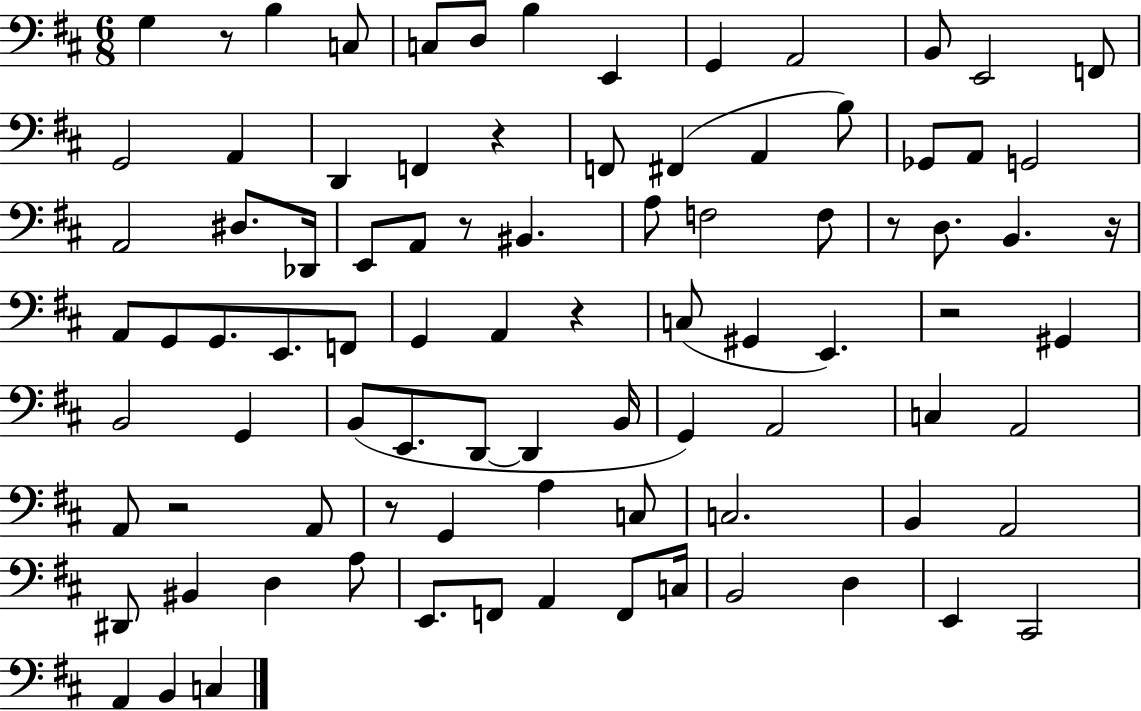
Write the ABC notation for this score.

X:1
T:
M:6/8
L:1/8
K:D clef=bass
G,2 z B,2 =C, | =C, D, B,2 E,,2 | G,,2 A,,4 | B,, E,,4 =F,, |
G,,4 A,,2 | D,,2 =F,,2 z2 | =F,, (^F,,2 A,,2 B,) | _G,, A,, =G,,4 |
A,,4 ^D,3/2 _D,,/2 | E,, A,, z ^B,,3 | A, =F,4 =F, | z D,3/2 B,,3 z/2 |
A,, G,, G,,3/2 E,,3/2 =F,, | G,,2 A,,2 z2 | (=C, ^G,,2 E,,3) | z4 ^G,,2 |
B,,4 G,,2 | (B,, E,,3/2 D,,- D,,2 B,,/2 | G,,2) A,,4 | =C,2 A,,4 |
A,, z4 A,, | z G,,2 A,2 =C, | =C,6 | B,,2 A,,4 |
^D,, ^B,,2 =D,2 A, | E,,3/2 =F,, A,,2 =F,, =C,/2 | B,,4 D,2 | E,,2 C,,4 |
A,,2 B,,2 =C,2 |]